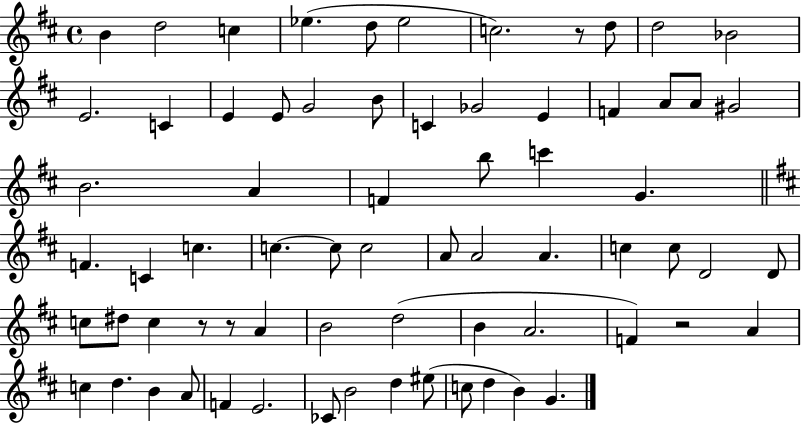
B4/q D5/h C5/q Eb5/q. D5/e Eb5/h C5/h. R/e D5/e D5/h Bb4/h E4/h. C4/q E4/q E4/e G4/h B4/e C4/q Gb4/h E4/q F4/q A4/e A4/e G#4/h B4/h. A4/q F4/q B5/e C6/q G4/q. F4/q. C4/q C5/q. C5/q. C5/e C5/h A4/e A4/h A4/q. C5/q C5/e D4/h D4/e C5/e D#5/e C5/q R/e R/e A4/q B4/h D5/h B4/q A4/h. F4/q R/h A4/q C5/q D5/q. B4/q A4/e F4/q E4/h. Cb4/e B4/h D5/q E#5/e C5/e D5/q B4/q G4/q.